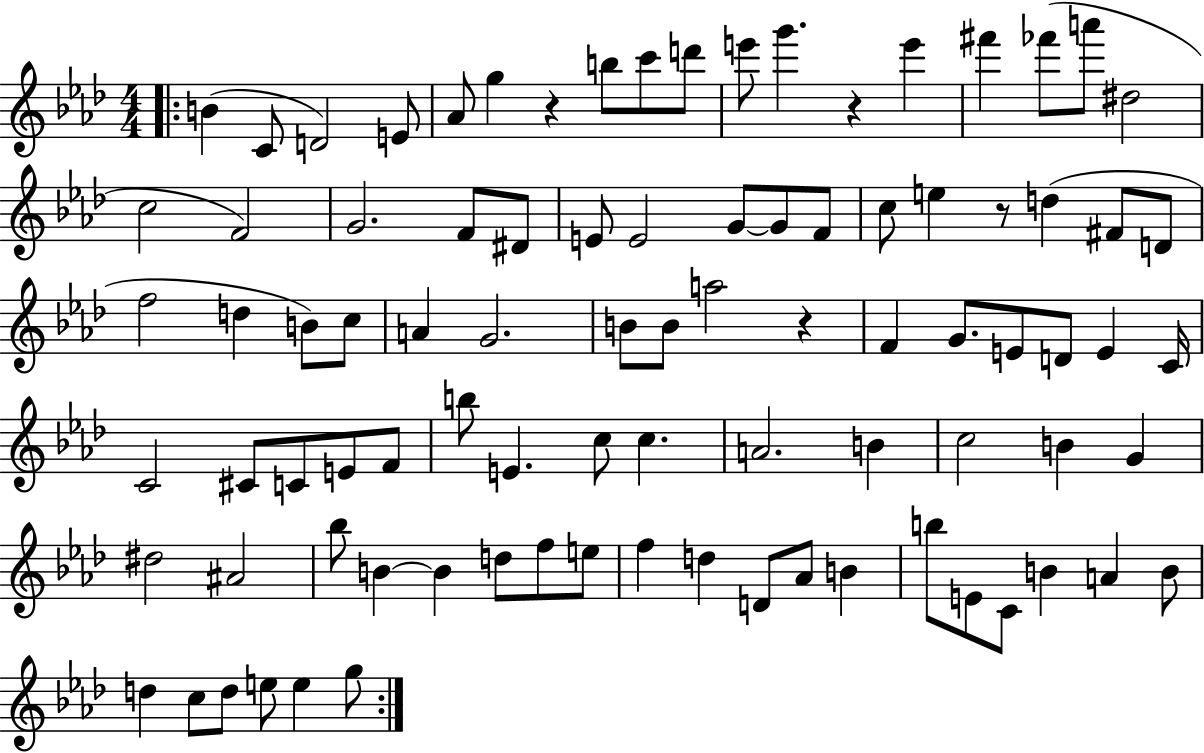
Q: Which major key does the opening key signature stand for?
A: Ab major